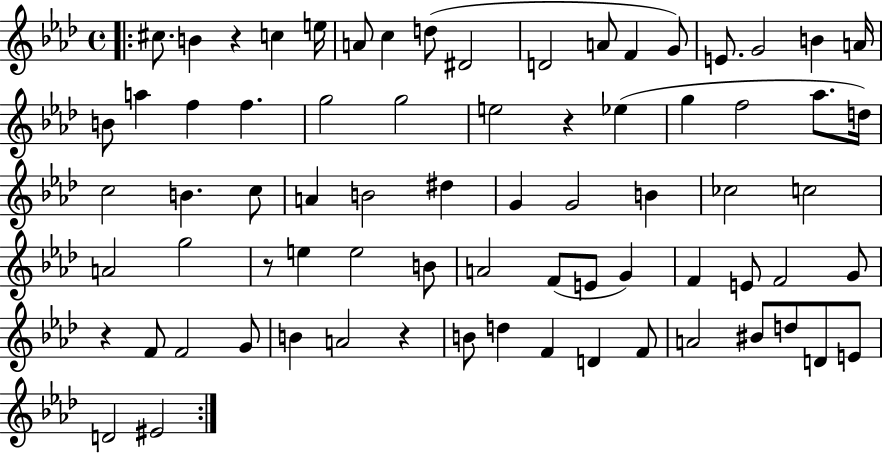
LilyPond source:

{
  \clef treble
  \time 4/4
  \defaultTimeSignature
  \key aes \major
  \repeat volta 2 { \bar ".|:" cis''8. b'4 r4 c''4 e''16 | a'8 c''4 d''8( dis'2 | d'2 a'8 f'4 g'8) | e'8. g'2 b'4 a'16 | \break b'8 a''4 f''4 f''4. | g''2 g''2 | e''2 r4 ees''4( | g''4 f''2 aes''8. d''16) | \break c''2 b'4. c''8 | a'4 b'2 dis''4 | g'4 g'2 b'4 | ces''2 c''2 | \break a'2 g''2 | r8 e''4 e''2 b'8 | a'2 f'8( e'8 g'4) | f'4 e'8 f'2 g'8 | \break r4 f'8 f'2 g'8 | b'4 a'2 r4 | b'8 d''4 f'4 d'4 f'8 | a'2 bis'8 d''8 d'8 e'8 | \break d'2 eis'2 | }
}